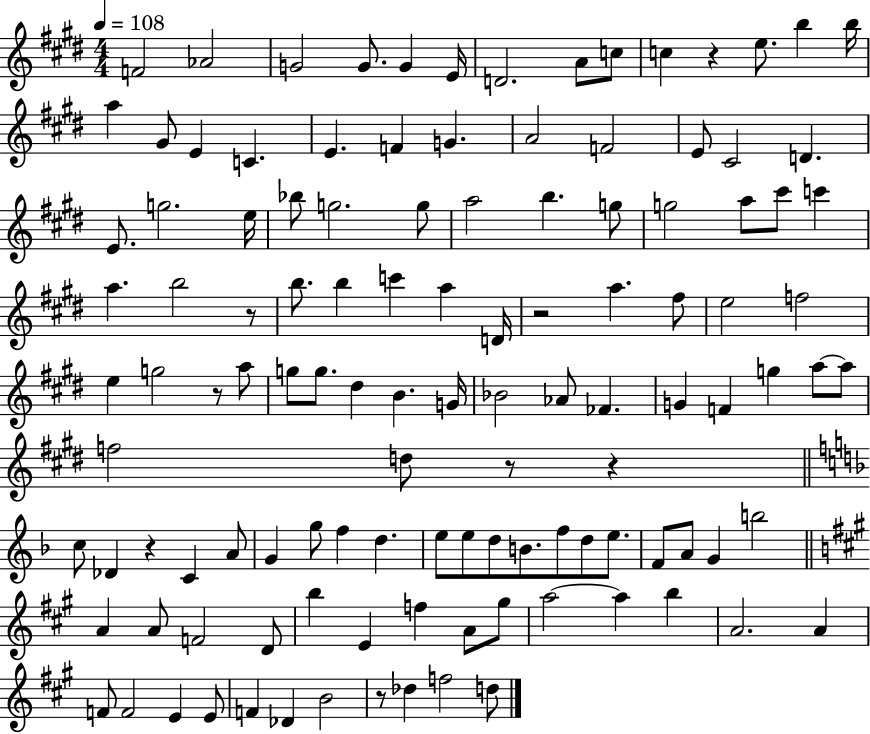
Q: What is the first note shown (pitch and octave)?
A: F4